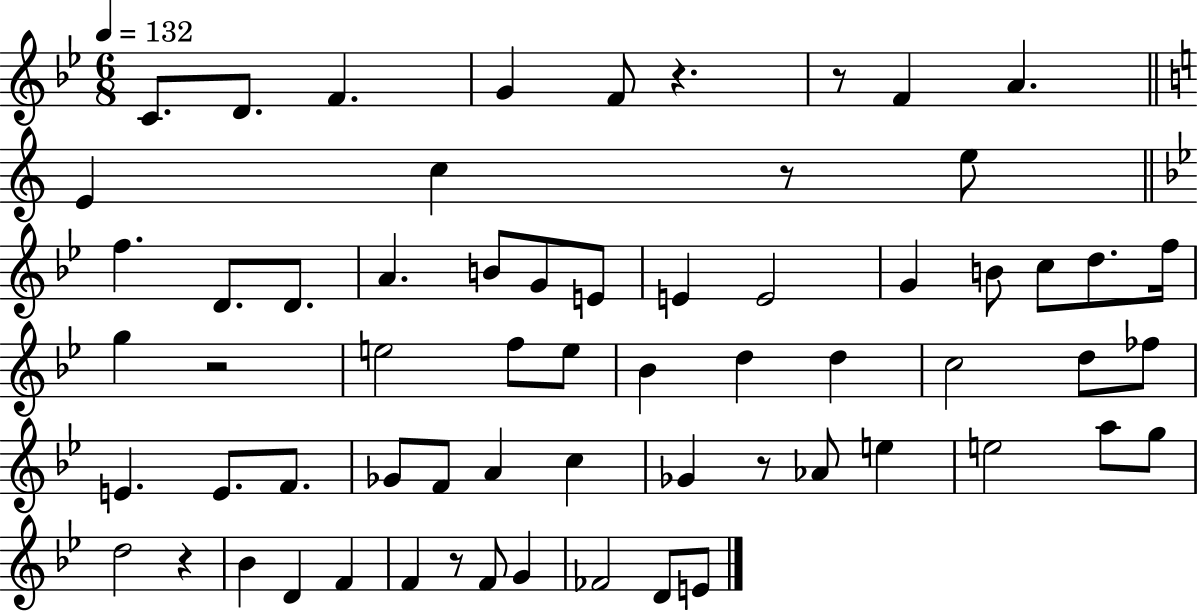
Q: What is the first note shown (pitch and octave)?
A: C4